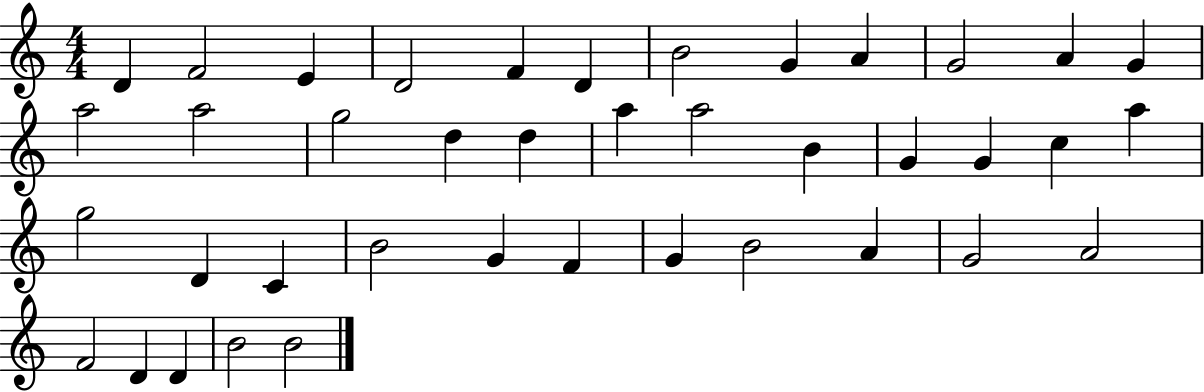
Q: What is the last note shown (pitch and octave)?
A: B4